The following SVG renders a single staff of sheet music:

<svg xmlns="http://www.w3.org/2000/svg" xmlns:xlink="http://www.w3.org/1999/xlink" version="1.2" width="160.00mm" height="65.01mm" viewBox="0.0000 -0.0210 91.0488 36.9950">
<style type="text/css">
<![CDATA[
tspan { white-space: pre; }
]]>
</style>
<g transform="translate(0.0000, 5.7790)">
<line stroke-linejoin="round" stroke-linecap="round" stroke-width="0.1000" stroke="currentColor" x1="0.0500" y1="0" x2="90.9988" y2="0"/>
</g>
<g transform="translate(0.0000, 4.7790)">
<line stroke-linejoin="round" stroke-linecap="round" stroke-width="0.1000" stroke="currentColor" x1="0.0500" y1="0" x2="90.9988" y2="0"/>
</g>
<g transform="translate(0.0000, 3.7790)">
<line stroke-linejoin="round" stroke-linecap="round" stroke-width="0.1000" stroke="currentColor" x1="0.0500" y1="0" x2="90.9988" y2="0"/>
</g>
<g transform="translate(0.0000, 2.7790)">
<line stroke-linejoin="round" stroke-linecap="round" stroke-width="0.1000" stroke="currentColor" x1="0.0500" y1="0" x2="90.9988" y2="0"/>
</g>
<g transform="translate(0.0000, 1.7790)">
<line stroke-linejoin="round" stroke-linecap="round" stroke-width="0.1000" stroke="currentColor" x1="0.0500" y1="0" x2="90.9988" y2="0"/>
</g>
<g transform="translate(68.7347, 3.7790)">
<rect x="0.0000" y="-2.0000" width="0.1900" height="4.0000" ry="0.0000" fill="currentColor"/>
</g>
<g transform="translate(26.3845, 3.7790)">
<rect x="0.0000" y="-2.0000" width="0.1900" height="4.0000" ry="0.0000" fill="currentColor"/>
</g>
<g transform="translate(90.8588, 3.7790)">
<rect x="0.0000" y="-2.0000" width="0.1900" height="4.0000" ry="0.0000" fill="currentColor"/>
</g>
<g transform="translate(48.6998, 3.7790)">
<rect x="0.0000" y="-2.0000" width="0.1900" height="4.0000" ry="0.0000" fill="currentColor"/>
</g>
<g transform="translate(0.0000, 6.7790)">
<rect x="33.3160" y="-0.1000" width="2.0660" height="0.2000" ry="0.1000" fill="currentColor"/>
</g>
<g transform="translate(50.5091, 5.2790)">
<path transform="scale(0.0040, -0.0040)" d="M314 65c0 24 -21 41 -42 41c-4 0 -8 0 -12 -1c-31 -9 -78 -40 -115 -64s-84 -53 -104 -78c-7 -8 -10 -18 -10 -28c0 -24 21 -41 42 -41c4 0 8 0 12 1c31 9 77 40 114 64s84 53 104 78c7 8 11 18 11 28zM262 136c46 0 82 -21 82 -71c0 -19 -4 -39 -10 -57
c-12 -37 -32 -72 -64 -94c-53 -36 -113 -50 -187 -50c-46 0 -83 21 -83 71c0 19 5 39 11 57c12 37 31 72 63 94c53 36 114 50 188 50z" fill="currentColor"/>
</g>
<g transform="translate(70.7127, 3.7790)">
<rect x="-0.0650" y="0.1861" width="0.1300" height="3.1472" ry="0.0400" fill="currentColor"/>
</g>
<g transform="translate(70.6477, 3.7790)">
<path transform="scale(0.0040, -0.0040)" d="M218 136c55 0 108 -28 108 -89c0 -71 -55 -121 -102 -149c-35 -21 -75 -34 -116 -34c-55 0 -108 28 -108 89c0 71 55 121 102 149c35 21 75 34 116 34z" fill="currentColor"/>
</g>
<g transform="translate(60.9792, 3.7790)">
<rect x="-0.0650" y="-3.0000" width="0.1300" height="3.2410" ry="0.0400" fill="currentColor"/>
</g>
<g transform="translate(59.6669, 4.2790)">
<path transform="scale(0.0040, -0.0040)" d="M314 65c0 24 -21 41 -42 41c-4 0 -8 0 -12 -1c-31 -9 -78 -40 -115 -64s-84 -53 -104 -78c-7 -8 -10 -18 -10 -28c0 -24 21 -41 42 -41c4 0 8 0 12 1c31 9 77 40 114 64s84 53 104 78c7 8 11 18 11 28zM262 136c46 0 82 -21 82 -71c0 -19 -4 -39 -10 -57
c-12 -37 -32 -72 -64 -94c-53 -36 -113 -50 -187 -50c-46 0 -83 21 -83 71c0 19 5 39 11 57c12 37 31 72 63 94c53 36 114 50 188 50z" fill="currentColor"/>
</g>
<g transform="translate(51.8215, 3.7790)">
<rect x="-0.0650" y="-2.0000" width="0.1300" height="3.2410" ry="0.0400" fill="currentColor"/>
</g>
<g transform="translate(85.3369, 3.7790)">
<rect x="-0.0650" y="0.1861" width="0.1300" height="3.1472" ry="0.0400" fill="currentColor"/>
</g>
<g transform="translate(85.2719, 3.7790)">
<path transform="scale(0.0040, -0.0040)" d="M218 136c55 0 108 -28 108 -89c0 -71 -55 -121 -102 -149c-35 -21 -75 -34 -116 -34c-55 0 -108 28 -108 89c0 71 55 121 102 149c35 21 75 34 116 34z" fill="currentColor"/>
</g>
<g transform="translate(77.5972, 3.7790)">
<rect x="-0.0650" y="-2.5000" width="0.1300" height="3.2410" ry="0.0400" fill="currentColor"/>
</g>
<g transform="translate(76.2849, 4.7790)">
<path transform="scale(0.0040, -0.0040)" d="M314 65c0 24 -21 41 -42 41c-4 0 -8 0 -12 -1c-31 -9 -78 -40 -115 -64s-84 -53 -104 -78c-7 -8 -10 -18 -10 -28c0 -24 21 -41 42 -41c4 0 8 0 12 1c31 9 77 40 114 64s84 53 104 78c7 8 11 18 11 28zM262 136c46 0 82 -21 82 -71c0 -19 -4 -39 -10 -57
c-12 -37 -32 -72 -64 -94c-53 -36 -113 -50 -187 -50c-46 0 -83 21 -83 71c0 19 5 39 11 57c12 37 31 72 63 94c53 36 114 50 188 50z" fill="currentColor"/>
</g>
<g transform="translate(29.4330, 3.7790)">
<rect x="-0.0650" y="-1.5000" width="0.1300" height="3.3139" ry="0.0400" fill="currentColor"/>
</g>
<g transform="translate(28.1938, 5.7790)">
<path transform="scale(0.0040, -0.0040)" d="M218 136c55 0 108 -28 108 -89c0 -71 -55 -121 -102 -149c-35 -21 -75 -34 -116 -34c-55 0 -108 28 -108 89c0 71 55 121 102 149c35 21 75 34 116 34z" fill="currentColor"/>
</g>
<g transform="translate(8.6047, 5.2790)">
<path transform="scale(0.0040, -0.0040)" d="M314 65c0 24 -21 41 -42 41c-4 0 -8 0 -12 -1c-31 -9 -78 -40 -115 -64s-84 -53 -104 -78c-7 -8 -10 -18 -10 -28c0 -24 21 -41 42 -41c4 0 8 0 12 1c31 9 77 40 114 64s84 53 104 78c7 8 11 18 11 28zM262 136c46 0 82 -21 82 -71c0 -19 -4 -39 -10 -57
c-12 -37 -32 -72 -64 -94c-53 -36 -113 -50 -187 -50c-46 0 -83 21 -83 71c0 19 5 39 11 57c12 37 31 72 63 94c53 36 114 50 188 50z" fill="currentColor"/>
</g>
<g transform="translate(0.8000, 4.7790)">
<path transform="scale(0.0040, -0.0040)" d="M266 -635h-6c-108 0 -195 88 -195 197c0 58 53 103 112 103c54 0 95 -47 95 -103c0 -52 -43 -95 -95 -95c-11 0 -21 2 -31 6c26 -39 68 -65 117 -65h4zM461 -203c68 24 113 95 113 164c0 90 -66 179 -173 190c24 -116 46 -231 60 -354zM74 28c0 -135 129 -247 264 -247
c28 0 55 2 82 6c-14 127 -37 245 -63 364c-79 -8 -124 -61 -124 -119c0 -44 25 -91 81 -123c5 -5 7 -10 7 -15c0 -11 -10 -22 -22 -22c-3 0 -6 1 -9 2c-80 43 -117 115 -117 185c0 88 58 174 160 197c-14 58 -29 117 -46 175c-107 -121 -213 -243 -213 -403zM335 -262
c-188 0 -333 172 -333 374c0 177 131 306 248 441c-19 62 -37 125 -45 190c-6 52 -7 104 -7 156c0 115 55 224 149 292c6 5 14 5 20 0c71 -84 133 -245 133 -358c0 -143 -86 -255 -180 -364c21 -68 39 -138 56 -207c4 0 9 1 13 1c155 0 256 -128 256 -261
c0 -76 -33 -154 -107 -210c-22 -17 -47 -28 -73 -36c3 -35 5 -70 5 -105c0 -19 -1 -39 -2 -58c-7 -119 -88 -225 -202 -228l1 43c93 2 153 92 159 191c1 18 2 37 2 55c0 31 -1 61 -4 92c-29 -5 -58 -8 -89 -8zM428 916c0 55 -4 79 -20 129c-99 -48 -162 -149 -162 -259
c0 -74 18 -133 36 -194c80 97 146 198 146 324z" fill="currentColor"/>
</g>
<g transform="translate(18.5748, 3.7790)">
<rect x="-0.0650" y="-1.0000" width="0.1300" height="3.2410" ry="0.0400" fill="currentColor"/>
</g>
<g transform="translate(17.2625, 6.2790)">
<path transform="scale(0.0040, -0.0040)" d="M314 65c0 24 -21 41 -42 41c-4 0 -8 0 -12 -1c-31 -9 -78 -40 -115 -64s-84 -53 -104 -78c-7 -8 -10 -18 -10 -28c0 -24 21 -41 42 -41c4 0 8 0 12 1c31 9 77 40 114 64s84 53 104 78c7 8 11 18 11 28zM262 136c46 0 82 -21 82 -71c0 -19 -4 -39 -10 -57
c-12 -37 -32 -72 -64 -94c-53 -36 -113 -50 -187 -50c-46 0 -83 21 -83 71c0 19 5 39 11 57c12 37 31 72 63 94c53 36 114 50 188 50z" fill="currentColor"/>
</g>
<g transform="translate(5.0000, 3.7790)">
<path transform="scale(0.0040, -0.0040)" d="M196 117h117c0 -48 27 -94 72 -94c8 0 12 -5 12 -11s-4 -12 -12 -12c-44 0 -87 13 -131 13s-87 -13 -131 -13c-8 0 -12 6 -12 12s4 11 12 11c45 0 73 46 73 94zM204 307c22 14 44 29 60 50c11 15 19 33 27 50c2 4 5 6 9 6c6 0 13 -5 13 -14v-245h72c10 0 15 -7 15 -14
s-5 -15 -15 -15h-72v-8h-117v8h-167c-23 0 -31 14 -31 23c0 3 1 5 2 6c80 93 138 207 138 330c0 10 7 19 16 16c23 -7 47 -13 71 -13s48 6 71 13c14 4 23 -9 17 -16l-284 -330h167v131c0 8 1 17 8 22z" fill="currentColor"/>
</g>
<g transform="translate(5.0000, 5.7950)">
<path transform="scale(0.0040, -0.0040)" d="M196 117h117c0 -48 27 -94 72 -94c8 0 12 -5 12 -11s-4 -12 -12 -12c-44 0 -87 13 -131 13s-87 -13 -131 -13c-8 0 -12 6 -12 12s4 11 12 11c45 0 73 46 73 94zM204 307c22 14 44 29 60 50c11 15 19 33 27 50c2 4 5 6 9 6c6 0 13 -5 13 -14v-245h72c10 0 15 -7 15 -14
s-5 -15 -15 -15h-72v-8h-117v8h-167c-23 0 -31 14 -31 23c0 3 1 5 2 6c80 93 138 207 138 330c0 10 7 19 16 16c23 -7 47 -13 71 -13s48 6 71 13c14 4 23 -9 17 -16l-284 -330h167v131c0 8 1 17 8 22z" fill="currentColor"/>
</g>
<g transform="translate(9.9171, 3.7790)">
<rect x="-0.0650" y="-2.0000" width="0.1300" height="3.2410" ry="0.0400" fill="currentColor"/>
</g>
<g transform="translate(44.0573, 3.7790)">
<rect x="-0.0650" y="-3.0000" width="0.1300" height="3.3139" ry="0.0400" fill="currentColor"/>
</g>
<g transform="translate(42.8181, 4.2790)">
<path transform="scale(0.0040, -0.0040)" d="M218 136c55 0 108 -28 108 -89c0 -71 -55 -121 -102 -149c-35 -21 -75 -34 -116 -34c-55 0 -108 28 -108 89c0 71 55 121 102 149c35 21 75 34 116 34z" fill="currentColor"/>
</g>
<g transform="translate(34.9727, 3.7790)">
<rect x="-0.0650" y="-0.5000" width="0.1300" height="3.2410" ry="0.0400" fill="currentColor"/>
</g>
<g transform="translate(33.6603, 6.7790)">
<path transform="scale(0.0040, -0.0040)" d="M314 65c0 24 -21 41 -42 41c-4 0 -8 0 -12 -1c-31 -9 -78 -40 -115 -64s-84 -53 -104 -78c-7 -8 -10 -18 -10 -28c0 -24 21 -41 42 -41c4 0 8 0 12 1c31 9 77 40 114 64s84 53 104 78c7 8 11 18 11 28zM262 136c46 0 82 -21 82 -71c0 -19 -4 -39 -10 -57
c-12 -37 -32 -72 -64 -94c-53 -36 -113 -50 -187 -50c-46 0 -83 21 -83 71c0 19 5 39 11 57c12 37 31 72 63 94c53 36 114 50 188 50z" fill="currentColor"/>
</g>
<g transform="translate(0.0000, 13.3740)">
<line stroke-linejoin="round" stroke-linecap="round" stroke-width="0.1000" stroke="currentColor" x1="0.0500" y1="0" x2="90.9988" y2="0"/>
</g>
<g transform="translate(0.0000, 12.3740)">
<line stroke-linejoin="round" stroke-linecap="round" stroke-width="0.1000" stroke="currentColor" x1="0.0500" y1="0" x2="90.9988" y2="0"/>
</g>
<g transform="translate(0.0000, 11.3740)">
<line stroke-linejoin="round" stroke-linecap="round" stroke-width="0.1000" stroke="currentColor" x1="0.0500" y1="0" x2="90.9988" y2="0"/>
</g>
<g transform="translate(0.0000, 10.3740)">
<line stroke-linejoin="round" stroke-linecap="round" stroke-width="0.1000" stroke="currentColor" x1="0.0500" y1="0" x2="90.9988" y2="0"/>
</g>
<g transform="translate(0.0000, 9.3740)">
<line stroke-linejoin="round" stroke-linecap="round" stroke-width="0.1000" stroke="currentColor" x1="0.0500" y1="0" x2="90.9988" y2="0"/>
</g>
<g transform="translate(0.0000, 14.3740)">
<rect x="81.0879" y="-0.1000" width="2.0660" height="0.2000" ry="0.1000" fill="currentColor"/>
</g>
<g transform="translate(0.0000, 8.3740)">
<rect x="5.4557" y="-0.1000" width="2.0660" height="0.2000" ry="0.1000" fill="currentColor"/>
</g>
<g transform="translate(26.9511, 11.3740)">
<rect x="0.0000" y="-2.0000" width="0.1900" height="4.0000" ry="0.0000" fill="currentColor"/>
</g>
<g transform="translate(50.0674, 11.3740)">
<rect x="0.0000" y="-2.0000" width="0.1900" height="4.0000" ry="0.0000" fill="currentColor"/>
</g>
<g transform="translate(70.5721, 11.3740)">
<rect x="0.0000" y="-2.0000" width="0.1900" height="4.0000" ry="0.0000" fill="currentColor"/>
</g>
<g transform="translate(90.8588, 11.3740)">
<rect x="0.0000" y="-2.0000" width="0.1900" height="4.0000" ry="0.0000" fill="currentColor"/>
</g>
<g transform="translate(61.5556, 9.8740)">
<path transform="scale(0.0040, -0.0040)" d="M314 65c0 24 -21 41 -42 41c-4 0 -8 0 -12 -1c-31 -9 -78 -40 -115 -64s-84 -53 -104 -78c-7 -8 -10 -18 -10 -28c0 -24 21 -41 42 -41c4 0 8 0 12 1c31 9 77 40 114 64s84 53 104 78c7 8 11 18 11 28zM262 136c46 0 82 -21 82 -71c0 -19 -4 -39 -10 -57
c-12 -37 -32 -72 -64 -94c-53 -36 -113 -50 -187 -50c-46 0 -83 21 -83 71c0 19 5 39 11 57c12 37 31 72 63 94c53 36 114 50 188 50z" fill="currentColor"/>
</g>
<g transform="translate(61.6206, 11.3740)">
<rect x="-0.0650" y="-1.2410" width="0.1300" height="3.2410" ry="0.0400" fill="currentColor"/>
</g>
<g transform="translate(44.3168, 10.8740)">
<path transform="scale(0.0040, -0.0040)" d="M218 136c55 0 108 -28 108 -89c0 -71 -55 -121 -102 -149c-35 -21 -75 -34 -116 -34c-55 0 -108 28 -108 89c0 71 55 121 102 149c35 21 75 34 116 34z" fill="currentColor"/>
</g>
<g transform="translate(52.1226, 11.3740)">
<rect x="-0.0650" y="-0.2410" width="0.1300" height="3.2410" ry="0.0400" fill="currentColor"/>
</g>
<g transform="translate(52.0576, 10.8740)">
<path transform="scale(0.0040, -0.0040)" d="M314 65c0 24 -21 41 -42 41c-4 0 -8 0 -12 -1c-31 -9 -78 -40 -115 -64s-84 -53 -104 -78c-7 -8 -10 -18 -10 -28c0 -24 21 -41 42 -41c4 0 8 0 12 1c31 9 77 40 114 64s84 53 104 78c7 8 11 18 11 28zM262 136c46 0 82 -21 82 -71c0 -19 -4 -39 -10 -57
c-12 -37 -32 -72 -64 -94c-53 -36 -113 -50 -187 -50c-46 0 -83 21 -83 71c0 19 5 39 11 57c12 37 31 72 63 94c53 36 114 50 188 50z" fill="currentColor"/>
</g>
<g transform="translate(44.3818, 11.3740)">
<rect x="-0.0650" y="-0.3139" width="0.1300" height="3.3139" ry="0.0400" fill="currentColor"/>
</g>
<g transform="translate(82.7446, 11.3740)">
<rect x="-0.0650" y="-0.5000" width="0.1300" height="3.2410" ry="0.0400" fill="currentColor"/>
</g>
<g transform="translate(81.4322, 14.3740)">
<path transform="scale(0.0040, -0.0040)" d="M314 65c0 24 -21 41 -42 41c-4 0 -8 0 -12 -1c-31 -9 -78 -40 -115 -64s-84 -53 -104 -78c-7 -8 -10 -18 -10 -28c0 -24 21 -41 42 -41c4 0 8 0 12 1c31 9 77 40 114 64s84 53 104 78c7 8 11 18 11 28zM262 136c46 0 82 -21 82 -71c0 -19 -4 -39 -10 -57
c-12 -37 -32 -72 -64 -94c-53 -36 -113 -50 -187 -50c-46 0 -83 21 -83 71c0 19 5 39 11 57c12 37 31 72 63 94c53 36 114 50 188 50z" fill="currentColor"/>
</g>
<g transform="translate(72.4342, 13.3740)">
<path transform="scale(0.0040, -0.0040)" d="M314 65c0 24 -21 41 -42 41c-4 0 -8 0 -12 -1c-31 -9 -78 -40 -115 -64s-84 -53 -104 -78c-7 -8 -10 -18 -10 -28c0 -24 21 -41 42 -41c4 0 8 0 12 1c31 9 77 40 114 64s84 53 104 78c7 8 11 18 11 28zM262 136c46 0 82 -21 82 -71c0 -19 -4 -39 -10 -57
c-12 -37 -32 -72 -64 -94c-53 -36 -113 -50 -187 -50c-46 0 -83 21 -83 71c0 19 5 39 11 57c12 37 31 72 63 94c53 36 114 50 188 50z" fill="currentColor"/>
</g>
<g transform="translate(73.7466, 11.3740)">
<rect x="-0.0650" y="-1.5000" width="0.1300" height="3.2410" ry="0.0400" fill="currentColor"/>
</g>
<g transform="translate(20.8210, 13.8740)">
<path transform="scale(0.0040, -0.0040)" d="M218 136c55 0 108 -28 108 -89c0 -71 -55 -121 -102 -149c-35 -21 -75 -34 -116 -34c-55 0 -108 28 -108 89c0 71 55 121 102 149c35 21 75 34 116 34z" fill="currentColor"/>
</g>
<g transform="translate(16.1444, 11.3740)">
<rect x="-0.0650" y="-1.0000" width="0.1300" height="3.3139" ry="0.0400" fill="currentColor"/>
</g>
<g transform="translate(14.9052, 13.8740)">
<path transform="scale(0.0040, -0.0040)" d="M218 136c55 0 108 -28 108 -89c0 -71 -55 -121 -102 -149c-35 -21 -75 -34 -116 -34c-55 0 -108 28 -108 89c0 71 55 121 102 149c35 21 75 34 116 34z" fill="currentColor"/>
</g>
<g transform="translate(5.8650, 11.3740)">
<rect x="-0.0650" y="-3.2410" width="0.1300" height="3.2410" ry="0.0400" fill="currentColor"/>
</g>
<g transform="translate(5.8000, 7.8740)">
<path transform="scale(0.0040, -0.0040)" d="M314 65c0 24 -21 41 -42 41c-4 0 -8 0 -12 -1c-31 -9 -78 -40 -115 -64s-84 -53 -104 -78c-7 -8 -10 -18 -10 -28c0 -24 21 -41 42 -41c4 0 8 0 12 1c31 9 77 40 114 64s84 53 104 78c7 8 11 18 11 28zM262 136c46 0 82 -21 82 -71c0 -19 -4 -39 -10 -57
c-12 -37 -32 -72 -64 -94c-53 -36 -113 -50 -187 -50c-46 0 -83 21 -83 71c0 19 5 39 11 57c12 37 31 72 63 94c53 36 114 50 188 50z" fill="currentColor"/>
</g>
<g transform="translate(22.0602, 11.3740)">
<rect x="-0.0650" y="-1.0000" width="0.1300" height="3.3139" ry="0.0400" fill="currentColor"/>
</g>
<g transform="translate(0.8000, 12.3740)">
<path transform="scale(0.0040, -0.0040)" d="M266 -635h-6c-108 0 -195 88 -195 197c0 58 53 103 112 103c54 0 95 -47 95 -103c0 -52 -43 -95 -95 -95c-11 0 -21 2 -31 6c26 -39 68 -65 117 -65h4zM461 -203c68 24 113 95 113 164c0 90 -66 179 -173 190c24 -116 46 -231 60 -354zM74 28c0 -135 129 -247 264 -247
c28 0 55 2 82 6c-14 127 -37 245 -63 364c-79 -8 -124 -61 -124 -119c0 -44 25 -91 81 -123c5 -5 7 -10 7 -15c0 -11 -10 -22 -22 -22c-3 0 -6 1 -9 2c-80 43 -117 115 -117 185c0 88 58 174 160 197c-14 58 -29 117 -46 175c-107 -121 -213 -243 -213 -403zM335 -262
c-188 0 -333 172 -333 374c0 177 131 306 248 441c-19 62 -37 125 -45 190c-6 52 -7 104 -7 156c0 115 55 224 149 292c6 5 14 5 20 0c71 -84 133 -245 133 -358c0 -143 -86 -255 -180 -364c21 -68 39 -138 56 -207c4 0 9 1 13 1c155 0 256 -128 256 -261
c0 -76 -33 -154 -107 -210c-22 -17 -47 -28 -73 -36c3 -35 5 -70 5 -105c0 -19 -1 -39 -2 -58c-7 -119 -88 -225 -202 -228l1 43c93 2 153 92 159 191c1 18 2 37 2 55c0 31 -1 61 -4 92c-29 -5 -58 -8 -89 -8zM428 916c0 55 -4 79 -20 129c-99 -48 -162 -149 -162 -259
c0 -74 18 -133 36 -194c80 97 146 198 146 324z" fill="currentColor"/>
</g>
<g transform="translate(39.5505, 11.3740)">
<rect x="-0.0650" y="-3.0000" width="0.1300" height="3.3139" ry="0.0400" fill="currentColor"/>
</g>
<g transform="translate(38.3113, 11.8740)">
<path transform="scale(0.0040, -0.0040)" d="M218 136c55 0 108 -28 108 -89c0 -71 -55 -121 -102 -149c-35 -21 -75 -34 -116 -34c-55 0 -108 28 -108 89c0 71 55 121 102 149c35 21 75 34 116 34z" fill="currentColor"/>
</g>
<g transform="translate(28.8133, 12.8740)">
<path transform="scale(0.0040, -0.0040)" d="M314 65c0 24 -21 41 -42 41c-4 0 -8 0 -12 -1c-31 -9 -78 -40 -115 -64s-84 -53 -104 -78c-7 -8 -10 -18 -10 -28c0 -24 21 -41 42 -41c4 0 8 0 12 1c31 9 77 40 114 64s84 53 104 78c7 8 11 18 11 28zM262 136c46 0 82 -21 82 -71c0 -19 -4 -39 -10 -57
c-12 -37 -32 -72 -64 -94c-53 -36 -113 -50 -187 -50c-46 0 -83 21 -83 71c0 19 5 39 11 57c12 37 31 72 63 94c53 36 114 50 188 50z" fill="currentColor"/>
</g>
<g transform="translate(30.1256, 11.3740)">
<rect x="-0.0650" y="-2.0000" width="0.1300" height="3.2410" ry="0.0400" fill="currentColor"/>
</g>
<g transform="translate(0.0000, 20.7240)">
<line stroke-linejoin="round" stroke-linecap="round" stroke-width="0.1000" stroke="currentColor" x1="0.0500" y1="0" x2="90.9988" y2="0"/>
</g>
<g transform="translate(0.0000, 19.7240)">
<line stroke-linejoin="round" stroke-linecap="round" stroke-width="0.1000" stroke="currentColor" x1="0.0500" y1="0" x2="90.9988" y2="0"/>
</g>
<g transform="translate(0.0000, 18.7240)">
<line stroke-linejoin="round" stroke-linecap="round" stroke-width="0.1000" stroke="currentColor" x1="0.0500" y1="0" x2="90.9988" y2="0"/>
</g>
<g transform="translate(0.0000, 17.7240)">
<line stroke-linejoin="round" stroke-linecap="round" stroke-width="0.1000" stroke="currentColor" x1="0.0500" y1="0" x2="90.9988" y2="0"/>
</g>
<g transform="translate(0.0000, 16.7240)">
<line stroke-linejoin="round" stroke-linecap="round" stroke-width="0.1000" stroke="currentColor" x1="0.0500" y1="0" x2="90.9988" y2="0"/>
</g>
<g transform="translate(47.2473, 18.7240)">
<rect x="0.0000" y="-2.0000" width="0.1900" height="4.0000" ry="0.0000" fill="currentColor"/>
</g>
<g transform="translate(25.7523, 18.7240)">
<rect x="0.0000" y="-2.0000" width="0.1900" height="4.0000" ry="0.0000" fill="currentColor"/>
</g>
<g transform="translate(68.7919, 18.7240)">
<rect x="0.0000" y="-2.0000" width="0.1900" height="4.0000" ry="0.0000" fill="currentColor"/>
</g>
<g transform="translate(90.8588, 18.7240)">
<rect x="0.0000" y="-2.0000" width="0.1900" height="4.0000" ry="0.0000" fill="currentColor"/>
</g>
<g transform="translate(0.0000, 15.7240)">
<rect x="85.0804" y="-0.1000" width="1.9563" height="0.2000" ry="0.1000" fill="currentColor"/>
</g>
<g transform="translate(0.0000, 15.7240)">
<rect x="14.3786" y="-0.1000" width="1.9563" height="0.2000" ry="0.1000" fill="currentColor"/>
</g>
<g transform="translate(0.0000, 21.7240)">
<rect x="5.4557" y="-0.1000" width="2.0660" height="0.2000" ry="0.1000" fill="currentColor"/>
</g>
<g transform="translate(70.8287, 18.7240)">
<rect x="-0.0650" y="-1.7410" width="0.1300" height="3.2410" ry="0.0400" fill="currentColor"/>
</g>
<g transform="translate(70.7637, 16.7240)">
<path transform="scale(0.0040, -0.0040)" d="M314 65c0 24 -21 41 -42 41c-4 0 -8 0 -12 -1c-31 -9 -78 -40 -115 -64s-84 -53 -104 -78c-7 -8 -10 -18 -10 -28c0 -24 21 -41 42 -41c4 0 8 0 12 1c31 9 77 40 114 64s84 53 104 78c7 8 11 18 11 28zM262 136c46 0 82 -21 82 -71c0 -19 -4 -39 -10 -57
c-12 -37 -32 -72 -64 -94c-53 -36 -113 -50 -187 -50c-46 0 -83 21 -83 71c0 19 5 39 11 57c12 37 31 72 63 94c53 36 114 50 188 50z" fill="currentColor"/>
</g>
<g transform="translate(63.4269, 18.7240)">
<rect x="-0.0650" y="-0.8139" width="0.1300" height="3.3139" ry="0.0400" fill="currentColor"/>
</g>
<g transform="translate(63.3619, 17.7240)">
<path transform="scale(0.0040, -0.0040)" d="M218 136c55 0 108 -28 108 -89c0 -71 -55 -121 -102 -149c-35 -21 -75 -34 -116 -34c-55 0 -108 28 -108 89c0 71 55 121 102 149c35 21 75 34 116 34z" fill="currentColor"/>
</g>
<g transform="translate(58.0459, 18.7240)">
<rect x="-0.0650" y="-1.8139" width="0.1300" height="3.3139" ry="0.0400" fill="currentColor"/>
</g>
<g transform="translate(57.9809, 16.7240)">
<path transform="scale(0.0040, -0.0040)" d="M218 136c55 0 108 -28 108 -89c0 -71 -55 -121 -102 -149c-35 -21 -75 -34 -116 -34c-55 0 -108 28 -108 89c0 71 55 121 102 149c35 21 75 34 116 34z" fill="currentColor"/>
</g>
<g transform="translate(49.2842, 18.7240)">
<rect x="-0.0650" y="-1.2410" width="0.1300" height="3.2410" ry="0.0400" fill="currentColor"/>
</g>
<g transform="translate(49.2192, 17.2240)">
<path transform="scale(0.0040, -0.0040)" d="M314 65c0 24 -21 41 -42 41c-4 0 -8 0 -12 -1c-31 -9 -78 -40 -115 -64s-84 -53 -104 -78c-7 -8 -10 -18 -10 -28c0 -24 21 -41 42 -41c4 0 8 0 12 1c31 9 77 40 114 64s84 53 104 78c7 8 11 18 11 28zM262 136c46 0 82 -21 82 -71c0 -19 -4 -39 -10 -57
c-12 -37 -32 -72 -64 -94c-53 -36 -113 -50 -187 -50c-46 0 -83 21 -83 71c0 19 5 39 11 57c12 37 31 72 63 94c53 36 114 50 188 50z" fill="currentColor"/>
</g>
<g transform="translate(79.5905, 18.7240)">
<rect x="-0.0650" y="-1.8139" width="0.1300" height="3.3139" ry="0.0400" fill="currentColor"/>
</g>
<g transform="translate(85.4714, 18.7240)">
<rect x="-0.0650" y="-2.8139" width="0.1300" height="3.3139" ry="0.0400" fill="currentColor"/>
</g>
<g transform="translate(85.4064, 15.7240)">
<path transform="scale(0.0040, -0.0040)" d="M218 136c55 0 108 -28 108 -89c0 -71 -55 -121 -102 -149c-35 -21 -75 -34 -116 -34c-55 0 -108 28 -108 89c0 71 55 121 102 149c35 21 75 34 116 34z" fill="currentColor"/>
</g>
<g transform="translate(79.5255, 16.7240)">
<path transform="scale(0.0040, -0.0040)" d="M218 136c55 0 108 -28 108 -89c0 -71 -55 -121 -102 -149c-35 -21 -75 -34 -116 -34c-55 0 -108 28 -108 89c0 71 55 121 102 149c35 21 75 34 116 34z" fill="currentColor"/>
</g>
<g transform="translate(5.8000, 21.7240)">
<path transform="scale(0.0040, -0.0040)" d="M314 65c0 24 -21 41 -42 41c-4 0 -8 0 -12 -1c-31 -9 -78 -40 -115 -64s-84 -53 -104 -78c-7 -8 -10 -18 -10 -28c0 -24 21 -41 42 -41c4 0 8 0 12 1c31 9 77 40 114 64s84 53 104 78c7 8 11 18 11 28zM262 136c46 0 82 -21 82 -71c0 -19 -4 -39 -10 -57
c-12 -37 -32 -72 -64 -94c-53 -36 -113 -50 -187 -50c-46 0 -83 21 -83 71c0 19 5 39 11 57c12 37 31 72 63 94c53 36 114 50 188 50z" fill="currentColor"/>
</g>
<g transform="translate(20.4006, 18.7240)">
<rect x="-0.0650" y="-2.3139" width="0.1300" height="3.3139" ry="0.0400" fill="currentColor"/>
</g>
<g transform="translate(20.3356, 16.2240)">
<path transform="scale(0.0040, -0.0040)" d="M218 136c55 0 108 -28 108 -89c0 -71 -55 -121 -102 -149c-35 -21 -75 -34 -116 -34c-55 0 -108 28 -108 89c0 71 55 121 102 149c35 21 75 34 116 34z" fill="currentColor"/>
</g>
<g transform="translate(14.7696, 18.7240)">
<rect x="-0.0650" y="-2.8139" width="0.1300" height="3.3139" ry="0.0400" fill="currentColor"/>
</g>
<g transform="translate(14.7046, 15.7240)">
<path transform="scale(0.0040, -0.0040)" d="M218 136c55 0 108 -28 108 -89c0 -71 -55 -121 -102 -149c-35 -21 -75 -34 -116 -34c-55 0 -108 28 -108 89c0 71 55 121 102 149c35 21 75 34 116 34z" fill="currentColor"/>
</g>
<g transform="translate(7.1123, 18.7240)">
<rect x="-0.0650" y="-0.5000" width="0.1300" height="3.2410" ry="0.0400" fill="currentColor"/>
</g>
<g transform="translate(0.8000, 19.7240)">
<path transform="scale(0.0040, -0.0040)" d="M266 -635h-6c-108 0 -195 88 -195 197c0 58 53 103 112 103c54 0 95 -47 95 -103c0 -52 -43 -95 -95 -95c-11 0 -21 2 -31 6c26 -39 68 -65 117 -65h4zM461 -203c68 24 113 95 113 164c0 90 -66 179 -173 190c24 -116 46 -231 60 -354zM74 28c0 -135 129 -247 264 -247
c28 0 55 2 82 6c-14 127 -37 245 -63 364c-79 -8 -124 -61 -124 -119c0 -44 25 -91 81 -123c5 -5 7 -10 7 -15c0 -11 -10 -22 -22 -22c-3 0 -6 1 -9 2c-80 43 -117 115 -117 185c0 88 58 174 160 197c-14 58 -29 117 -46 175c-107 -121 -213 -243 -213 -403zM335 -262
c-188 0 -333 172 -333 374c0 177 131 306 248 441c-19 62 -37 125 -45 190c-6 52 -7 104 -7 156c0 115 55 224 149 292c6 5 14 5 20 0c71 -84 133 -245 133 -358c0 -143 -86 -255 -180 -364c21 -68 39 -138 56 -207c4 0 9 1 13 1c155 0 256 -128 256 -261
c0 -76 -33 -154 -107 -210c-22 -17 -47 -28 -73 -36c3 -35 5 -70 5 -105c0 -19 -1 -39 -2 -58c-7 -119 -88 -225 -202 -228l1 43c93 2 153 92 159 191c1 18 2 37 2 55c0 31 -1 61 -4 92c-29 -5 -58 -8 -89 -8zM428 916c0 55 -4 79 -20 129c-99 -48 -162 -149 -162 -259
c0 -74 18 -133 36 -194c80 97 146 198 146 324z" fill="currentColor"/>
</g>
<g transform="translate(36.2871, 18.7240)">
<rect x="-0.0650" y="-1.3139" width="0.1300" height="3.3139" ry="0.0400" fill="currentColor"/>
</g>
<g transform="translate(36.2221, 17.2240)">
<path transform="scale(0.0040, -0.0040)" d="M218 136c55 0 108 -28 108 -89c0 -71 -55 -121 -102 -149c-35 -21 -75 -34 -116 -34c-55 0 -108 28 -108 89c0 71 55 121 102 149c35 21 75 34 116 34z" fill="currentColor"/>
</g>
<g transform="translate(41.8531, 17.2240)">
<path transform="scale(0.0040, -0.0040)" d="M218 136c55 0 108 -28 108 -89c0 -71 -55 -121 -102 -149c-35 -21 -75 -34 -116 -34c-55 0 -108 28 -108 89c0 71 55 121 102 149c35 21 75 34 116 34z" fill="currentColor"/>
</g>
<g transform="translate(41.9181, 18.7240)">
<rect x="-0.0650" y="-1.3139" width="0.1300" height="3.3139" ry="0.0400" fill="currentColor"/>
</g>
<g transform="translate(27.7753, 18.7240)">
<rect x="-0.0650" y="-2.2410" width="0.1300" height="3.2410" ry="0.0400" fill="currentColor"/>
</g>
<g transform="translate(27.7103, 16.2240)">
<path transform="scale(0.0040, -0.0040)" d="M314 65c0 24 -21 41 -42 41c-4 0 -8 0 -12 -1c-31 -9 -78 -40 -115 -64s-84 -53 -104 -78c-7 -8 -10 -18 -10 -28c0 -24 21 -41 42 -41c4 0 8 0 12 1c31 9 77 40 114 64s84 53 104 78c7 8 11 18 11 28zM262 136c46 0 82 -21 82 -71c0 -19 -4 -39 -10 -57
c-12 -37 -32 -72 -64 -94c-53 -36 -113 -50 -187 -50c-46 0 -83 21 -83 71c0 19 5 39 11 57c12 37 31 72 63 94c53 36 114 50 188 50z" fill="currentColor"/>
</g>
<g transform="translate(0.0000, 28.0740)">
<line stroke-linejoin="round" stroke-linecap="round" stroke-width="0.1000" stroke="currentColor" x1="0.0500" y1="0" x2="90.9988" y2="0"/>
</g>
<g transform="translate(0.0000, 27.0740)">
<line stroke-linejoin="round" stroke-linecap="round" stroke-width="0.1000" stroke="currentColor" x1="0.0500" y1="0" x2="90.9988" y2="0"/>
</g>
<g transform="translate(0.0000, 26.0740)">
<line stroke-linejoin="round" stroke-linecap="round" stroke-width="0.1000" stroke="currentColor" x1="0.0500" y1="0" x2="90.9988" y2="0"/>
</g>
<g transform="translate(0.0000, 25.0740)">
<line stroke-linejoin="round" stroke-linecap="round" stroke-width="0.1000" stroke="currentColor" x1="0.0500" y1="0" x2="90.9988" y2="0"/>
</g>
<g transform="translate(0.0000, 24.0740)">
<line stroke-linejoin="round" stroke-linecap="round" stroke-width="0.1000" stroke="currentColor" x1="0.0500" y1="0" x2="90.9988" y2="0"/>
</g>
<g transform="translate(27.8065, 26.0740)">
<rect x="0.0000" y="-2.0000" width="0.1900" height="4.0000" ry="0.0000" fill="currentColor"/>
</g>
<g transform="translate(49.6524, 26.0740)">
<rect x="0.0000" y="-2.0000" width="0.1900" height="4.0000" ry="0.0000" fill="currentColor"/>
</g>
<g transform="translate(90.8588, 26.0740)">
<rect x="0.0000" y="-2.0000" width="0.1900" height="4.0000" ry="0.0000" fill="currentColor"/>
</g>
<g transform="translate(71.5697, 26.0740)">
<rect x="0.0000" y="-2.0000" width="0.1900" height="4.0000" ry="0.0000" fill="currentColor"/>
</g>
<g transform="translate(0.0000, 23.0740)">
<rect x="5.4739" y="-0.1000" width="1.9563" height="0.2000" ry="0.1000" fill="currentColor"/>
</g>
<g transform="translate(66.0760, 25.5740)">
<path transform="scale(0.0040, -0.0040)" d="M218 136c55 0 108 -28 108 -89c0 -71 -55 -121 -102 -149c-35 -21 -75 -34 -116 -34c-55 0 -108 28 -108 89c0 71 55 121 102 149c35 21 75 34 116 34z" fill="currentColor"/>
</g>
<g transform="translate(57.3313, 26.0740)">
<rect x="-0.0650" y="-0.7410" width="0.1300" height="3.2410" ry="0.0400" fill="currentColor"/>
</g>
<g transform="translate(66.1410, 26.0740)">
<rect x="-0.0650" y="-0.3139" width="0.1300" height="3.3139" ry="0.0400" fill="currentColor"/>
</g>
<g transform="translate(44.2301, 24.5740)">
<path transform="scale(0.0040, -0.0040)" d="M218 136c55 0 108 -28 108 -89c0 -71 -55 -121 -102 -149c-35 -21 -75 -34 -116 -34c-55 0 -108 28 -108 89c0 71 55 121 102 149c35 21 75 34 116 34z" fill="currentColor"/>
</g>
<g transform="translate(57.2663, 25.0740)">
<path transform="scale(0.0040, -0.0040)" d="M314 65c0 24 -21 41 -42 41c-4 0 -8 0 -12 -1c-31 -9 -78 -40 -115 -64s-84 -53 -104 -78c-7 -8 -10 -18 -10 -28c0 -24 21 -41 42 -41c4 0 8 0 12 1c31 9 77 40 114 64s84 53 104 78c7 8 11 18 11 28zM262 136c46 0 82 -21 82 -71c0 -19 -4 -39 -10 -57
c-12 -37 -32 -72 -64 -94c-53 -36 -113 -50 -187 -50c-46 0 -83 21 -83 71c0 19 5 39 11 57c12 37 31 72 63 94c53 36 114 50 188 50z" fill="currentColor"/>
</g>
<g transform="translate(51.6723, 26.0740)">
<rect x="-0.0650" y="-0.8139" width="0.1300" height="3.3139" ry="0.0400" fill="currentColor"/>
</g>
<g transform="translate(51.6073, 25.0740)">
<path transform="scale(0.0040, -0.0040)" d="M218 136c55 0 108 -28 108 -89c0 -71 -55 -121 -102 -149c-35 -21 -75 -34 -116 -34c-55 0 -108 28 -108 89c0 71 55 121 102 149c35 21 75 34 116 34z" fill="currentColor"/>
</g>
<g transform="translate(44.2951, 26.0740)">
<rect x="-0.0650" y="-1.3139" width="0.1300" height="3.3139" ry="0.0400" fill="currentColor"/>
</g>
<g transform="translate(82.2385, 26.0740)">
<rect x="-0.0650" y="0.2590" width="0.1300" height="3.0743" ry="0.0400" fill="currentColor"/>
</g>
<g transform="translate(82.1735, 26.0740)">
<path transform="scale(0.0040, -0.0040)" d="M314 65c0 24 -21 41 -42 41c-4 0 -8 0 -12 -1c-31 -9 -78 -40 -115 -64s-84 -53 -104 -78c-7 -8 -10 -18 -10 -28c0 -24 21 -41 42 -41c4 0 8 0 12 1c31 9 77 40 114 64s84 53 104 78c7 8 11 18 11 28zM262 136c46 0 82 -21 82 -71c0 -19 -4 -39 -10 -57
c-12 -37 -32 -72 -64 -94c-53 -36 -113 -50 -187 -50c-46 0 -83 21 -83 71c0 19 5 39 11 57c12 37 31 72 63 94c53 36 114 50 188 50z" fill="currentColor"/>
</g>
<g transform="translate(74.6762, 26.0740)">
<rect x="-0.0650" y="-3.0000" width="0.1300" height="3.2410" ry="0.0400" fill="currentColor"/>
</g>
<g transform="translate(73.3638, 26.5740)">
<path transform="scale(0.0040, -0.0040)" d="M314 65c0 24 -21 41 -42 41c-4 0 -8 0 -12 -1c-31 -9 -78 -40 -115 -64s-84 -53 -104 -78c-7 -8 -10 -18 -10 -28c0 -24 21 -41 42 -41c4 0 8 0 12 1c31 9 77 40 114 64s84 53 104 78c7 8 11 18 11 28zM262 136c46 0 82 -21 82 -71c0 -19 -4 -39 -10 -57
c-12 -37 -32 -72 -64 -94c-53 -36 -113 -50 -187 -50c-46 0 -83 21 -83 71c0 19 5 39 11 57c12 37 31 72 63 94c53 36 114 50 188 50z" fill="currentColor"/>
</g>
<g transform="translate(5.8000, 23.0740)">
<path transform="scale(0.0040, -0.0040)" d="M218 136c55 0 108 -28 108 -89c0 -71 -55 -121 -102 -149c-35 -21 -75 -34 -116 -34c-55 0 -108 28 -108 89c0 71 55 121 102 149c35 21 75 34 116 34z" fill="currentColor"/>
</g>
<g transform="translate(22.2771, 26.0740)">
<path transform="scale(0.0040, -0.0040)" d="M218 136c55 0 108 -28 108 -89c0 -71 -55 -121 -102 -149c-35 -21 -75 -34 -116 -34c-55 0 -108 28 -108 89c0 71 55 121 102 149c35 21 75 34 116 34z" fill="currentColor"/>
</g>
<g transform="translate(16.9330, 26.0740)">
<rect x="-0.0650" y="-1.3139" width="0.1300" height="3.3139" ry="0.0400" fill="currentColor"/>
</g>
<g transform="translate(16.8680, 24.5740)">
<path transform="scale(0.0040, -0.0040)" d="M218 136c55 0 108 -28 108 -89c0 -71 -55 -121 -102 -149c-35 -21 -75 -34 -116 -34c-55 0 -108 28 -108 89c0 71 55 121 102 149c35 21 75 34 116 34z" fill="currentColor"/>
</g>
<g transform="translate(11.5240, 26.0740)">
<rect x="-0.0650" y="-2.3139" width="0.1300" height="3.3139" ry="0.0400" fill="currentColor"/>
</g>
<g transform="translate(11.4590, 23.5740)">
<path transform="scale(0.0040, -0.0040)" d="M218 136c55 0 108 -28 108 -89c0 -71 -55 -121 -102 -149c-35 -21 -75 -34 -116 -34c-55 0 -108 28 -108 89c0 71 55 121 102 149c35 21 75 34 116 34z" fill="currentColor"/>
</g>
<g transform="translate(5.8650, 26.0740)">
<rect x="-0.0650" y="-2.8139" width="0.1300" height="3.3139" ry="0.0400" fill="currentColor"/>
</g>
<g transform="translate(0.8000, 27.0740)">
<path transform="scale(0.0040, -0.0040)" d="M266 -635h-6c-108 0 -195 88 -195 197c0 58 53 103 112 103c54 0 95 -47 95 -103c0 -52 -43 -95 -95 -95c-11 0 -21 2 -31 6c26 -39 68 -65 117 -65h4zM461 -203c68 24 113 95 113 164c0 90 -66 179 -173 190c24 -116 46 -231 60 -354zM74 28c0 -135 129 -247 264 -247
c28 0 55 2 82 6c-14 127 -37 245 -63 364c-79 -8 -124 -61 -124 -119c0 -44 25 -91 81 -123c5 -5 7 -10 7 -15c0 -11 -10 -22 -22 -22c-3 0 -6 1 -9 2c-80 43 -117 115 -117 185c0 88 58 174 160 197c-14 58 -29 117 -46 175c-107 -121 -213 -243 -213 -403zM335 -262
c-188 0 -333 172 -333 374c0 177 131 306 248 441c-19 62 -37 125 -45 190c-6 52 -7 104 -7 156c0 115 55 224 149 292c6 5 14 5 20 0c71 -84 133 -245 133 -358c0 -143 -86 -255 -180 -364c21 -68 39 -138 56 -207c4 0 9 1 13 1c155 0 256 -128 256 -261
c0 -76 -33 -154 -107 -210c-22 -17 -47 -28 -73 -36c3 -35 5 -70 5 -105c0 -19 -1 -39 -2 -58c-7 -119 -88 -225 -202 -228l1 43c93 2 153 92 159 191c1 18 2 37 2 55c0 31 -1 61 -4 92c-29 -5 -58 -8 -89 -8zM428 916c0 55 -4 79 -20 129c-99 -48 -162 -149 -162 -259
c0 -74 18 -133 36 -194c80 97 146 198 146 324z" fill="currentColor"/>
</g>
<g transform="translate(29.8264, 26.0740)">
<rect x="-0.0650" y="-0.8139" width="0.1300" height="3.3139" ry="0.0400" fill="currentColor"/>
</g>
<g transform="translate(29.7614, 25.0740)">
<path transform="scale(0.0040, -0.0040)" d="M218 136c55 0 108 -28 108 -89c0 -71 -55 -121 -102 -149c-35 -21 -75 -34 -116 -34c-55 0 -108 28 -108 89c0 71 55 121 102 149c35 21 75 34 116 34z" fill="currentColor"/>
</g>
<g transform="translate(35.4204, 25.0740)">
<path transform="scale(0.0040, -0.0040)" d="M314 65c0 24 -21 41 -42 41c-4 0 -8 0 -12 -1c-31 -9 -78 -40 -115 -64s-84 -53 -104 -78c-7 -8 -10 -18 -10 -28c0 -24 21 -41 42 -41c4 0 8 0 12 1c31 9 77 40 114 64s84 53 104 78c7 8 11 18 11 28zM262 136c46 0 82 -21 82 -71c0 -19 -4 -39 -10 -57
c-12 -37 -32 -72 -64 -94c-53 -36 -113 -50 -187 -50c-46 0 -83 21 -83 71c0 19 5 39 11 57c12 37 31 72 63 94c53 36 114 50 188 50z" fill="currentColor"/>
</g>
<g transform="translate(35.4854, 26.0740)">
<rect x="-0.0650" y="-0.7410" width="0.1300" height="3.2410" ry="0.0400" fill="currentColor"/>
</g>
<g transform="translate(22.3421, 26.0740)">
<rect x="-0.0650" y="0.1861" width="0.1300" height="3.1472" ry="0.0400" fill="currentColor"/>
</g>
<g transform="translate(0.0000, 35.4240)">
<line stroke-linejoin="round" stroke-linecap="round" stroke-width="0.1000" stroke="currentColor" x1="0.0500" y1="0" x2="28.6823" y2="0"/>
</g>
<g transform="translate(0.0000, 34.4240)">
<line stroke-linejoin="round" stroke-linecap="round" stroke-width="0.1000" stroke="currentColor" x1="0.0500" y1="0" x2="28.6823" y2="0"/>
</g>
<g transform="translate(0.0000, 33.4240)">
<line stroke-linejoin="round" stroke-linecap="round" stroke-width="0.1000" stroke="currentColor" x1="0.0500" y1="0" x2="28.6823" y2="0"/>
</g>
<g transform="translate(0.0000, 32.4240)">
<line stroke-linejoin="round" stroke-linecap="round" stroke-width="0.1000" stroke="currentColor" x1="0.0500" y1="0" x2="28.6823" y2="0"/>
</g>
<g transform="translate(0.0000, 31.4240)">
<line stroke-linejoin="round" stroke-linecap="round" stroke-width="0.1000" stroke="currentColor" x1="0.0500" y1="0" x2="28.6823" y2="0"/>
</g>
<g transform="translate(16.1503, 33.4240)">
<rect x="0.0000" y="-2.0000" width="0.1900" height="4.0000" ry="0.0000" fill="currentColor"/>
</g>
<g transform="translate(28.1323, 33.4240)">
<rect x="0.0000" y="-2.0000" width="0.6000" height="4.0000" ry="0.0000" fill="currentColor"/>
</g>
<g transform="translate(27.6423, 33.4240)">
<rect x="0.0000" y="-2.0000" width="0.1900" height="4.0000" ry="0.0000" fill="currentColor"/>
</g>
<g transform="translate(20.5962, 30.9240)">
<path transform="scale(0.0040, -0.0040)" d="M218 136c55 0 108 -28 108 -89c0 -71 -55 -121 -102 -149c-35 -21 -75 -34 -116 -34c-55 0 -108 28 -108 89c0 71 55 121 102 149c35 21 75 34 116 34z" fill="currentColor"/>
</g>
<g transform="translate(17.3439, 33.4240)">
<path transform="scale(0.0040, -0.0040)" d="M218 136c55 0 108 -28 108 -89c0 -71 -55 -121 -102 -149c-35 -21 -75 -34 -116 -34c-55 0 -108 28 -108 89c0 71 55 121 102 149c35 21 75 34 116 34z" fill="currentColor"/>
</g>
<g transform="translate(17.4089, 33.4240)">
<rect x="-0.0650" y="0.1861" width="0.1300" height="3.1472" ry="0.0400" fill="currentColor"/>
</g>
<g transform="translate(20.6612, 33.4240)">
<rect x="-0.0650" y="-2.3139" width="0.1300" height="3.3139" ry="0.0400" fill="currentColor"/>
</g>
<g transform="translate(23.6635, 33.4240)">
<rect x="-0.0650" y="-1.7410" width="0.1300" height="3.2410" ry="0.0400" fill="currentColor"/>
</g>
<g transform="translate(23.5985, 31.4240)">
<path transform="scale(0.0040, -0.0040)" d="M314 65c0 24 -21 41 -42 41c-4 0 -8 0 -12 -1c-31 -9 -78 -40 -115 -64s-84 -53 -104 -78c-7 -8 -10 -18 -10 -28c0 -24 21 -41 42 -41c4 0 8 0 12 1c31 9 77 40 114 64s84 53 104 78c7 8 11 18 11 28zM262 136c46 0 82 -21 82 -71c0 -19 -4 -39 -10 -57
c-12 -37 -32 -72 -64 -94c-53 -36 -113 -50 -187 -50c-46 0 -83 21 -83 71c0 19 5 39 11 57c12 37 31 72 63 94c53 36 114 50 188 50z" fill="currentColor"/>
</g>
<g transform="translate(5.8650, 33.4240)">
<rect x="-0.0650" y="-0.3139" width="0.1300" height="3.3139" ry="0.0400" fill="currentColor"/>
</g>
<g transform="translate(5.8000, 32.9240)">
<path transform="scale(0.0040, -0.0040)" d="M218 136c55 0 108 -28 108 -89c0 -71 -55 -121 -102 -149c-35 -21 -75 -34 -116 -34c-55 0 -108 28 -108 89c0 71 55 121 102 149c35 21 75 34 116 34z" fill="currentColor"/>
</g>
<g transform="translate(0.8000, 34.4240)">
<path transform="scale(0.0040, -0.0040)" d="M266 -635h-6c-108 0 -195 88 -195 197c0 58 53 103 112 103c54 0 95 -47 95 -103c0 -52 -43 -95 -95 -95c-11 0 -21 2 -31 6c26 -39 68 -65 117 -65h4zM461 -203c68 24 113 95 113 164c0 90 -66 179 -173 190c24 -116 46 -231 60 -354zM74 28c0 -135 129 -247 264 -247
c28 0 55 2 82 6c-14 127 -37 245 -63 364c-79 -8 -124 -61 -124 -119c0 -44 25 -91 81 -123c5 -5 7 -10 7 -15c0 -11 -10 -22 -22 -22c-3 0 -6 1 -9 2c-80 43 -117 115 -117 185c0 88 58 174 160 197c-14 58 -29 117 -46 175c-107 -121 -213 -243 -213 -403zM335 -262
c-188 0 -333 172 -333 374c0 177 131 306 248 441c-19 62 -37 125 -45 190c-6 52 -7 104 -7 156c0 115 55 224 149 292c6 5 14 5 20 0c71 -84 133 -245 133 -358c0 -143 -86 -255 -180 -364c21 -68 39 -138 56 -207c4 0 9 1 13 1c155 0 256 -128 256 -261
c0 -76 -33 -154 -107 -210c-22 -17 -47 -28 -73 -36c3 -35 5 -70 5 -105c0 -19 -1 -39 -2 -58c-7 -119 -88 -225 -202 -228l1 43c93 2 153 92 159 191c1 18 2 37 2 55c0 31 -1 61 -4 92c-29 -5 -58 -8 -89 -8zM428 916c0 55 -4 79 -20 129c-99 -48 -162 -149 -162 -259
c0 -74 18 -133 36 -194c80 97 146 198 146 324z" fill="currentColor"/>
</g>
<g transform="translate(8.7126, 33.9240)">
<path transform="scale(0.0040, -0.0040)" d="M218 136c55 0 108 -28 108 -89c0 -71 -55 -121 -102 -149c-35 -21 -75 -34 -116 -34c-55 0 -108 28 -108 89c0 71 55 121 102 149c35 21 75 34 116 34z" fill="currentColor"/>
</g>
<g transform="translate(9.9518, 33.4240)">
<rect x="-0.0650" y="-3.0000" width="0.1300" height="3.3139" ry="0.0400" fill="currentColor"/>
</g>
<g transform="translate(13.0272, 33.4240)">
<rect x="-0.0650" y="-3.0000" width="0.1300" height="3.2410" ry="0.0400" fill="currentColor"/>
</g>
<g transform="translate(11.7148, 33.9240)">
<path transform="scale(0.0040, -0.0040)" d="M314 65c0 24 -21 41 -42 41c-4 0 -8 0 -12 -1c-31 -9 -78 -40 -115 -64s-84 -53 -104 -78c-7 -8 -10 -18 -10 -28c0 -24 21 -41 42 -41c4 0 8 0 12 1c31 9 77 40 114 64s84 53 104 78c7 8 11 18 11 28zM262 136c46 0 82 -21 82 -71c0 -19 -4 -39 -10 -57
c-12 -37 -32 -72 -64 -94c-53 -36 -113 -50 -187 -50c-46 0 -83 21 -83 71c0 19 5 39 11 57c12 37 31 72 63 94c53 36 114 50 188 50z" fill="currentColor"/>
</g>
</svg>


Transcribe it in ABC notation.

X:1
T:
M:4/4
L:1/8
K:C
F4 D4 | E2 C4 A2 | F4 A4 | B2 G4 B2 |
b4 D2 D2 | F4 A2 c2 | c4 e4 | E4 C4 |
C4 a2 g2 | g4 e2 e2 | e4 f2 d2 | f4 f2 a2 |
a2 g2 e2 B2 | d2 d4 e2 | d2 d4 c2 | A4 B4 |
c2 A2 A4 | B2 g2 f4 |]